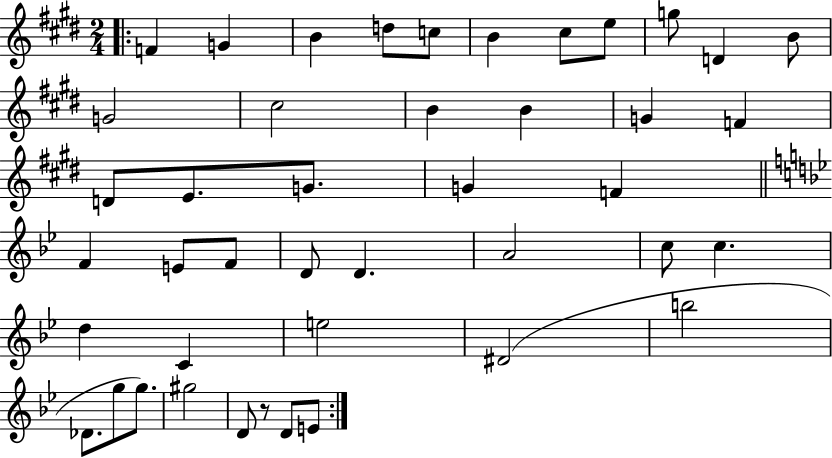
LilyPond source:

{
  \clef treble
  \numericTimeSignature
  \time 2/4
  \key e \major
  \repeat volta 2 { \bar ".|:" f'4 g'4 | b'4 d''8 c''8 | b'4 cis''8 e''8 | g''8 d'4 b'8 | \break g'2 | cis''2 | b'4 b'4 | g'4 f'4 | \break d'8 e'8. g'8. | g'4 f'4 | \bar "||" \break \key bes \major f'4 e'8 f'8 | d'8 d'4. | a'2 | c''8 c''4. | \break d''4 c'4 | e''2 | dis'2( | b''2 | \break des'8. g''8 g''8.) | gis''2 | d'8 r8 d'8 e'8 | }
}